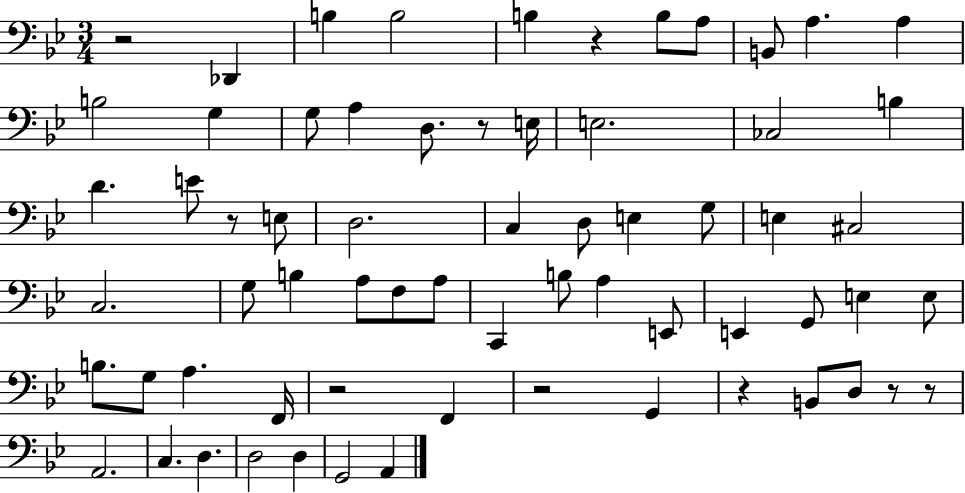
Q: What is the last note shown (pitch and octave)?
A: A2